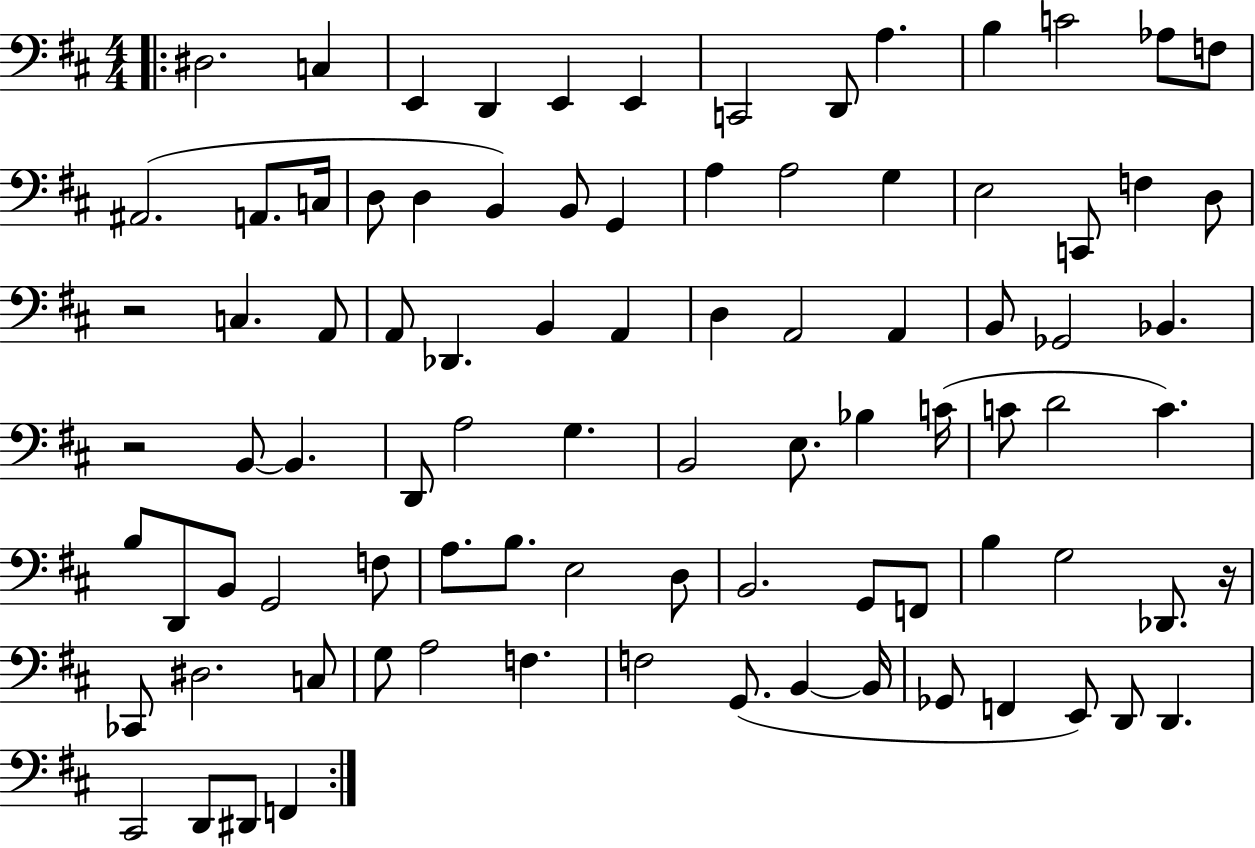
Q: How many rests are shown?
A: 3